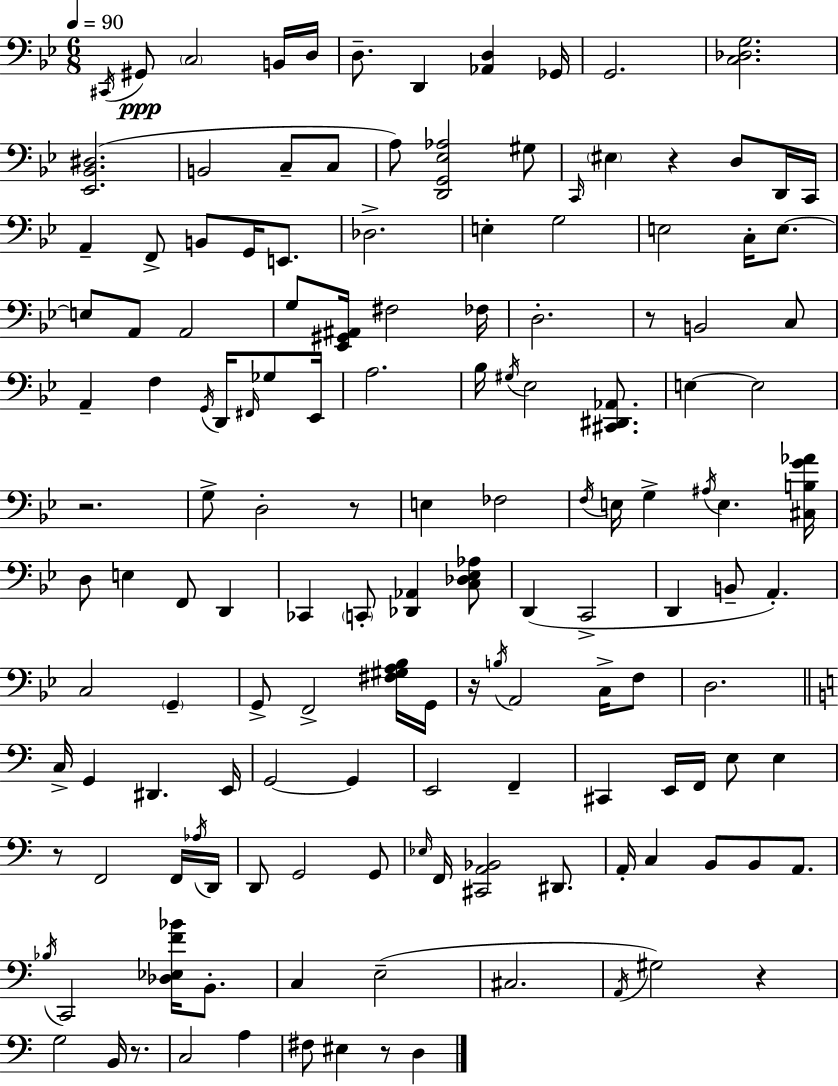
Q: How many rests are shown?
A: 9